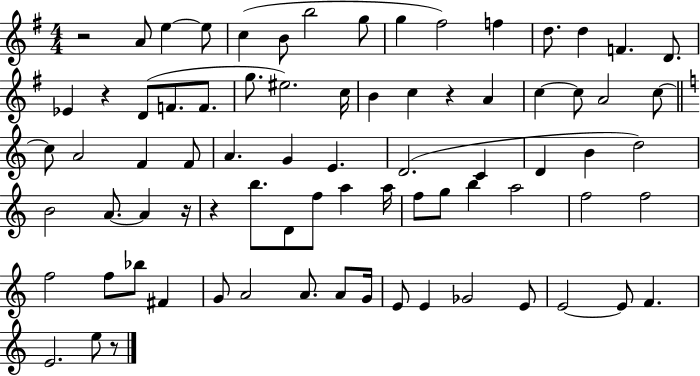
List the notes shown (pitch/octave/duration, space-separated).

R/h A4/e E5/q E5/e C5/q B4/e B5/h G5/e G5/q F#5/h F5/q D5/e. D5/q F4/q. D4/e. Eb4/q R/q D4/e F4/e. F4/e. G5/e. E#5/h. C5/s B4/q C5/q R/q A4/q C5/q C5/e A4/h C5/e C5/e A4/h F4/q F4/e A4/q. G4/q E4/q. D4/h. C4/q D4/q B4/q D5/h B4/h A4/e. A4/q R/s R/q B5/e. D4/e F5/e A5/q A5/s F5/e G5/e B5/q A5/h F5/h F5/h F5/h F5/e Bb5/e F#4/q G4/e A4/h A4/e. A4/e G4/s E4/e E4/q Gb4/h E4/e E4/h E4/e F4/q. E4/h. E5/e R/e